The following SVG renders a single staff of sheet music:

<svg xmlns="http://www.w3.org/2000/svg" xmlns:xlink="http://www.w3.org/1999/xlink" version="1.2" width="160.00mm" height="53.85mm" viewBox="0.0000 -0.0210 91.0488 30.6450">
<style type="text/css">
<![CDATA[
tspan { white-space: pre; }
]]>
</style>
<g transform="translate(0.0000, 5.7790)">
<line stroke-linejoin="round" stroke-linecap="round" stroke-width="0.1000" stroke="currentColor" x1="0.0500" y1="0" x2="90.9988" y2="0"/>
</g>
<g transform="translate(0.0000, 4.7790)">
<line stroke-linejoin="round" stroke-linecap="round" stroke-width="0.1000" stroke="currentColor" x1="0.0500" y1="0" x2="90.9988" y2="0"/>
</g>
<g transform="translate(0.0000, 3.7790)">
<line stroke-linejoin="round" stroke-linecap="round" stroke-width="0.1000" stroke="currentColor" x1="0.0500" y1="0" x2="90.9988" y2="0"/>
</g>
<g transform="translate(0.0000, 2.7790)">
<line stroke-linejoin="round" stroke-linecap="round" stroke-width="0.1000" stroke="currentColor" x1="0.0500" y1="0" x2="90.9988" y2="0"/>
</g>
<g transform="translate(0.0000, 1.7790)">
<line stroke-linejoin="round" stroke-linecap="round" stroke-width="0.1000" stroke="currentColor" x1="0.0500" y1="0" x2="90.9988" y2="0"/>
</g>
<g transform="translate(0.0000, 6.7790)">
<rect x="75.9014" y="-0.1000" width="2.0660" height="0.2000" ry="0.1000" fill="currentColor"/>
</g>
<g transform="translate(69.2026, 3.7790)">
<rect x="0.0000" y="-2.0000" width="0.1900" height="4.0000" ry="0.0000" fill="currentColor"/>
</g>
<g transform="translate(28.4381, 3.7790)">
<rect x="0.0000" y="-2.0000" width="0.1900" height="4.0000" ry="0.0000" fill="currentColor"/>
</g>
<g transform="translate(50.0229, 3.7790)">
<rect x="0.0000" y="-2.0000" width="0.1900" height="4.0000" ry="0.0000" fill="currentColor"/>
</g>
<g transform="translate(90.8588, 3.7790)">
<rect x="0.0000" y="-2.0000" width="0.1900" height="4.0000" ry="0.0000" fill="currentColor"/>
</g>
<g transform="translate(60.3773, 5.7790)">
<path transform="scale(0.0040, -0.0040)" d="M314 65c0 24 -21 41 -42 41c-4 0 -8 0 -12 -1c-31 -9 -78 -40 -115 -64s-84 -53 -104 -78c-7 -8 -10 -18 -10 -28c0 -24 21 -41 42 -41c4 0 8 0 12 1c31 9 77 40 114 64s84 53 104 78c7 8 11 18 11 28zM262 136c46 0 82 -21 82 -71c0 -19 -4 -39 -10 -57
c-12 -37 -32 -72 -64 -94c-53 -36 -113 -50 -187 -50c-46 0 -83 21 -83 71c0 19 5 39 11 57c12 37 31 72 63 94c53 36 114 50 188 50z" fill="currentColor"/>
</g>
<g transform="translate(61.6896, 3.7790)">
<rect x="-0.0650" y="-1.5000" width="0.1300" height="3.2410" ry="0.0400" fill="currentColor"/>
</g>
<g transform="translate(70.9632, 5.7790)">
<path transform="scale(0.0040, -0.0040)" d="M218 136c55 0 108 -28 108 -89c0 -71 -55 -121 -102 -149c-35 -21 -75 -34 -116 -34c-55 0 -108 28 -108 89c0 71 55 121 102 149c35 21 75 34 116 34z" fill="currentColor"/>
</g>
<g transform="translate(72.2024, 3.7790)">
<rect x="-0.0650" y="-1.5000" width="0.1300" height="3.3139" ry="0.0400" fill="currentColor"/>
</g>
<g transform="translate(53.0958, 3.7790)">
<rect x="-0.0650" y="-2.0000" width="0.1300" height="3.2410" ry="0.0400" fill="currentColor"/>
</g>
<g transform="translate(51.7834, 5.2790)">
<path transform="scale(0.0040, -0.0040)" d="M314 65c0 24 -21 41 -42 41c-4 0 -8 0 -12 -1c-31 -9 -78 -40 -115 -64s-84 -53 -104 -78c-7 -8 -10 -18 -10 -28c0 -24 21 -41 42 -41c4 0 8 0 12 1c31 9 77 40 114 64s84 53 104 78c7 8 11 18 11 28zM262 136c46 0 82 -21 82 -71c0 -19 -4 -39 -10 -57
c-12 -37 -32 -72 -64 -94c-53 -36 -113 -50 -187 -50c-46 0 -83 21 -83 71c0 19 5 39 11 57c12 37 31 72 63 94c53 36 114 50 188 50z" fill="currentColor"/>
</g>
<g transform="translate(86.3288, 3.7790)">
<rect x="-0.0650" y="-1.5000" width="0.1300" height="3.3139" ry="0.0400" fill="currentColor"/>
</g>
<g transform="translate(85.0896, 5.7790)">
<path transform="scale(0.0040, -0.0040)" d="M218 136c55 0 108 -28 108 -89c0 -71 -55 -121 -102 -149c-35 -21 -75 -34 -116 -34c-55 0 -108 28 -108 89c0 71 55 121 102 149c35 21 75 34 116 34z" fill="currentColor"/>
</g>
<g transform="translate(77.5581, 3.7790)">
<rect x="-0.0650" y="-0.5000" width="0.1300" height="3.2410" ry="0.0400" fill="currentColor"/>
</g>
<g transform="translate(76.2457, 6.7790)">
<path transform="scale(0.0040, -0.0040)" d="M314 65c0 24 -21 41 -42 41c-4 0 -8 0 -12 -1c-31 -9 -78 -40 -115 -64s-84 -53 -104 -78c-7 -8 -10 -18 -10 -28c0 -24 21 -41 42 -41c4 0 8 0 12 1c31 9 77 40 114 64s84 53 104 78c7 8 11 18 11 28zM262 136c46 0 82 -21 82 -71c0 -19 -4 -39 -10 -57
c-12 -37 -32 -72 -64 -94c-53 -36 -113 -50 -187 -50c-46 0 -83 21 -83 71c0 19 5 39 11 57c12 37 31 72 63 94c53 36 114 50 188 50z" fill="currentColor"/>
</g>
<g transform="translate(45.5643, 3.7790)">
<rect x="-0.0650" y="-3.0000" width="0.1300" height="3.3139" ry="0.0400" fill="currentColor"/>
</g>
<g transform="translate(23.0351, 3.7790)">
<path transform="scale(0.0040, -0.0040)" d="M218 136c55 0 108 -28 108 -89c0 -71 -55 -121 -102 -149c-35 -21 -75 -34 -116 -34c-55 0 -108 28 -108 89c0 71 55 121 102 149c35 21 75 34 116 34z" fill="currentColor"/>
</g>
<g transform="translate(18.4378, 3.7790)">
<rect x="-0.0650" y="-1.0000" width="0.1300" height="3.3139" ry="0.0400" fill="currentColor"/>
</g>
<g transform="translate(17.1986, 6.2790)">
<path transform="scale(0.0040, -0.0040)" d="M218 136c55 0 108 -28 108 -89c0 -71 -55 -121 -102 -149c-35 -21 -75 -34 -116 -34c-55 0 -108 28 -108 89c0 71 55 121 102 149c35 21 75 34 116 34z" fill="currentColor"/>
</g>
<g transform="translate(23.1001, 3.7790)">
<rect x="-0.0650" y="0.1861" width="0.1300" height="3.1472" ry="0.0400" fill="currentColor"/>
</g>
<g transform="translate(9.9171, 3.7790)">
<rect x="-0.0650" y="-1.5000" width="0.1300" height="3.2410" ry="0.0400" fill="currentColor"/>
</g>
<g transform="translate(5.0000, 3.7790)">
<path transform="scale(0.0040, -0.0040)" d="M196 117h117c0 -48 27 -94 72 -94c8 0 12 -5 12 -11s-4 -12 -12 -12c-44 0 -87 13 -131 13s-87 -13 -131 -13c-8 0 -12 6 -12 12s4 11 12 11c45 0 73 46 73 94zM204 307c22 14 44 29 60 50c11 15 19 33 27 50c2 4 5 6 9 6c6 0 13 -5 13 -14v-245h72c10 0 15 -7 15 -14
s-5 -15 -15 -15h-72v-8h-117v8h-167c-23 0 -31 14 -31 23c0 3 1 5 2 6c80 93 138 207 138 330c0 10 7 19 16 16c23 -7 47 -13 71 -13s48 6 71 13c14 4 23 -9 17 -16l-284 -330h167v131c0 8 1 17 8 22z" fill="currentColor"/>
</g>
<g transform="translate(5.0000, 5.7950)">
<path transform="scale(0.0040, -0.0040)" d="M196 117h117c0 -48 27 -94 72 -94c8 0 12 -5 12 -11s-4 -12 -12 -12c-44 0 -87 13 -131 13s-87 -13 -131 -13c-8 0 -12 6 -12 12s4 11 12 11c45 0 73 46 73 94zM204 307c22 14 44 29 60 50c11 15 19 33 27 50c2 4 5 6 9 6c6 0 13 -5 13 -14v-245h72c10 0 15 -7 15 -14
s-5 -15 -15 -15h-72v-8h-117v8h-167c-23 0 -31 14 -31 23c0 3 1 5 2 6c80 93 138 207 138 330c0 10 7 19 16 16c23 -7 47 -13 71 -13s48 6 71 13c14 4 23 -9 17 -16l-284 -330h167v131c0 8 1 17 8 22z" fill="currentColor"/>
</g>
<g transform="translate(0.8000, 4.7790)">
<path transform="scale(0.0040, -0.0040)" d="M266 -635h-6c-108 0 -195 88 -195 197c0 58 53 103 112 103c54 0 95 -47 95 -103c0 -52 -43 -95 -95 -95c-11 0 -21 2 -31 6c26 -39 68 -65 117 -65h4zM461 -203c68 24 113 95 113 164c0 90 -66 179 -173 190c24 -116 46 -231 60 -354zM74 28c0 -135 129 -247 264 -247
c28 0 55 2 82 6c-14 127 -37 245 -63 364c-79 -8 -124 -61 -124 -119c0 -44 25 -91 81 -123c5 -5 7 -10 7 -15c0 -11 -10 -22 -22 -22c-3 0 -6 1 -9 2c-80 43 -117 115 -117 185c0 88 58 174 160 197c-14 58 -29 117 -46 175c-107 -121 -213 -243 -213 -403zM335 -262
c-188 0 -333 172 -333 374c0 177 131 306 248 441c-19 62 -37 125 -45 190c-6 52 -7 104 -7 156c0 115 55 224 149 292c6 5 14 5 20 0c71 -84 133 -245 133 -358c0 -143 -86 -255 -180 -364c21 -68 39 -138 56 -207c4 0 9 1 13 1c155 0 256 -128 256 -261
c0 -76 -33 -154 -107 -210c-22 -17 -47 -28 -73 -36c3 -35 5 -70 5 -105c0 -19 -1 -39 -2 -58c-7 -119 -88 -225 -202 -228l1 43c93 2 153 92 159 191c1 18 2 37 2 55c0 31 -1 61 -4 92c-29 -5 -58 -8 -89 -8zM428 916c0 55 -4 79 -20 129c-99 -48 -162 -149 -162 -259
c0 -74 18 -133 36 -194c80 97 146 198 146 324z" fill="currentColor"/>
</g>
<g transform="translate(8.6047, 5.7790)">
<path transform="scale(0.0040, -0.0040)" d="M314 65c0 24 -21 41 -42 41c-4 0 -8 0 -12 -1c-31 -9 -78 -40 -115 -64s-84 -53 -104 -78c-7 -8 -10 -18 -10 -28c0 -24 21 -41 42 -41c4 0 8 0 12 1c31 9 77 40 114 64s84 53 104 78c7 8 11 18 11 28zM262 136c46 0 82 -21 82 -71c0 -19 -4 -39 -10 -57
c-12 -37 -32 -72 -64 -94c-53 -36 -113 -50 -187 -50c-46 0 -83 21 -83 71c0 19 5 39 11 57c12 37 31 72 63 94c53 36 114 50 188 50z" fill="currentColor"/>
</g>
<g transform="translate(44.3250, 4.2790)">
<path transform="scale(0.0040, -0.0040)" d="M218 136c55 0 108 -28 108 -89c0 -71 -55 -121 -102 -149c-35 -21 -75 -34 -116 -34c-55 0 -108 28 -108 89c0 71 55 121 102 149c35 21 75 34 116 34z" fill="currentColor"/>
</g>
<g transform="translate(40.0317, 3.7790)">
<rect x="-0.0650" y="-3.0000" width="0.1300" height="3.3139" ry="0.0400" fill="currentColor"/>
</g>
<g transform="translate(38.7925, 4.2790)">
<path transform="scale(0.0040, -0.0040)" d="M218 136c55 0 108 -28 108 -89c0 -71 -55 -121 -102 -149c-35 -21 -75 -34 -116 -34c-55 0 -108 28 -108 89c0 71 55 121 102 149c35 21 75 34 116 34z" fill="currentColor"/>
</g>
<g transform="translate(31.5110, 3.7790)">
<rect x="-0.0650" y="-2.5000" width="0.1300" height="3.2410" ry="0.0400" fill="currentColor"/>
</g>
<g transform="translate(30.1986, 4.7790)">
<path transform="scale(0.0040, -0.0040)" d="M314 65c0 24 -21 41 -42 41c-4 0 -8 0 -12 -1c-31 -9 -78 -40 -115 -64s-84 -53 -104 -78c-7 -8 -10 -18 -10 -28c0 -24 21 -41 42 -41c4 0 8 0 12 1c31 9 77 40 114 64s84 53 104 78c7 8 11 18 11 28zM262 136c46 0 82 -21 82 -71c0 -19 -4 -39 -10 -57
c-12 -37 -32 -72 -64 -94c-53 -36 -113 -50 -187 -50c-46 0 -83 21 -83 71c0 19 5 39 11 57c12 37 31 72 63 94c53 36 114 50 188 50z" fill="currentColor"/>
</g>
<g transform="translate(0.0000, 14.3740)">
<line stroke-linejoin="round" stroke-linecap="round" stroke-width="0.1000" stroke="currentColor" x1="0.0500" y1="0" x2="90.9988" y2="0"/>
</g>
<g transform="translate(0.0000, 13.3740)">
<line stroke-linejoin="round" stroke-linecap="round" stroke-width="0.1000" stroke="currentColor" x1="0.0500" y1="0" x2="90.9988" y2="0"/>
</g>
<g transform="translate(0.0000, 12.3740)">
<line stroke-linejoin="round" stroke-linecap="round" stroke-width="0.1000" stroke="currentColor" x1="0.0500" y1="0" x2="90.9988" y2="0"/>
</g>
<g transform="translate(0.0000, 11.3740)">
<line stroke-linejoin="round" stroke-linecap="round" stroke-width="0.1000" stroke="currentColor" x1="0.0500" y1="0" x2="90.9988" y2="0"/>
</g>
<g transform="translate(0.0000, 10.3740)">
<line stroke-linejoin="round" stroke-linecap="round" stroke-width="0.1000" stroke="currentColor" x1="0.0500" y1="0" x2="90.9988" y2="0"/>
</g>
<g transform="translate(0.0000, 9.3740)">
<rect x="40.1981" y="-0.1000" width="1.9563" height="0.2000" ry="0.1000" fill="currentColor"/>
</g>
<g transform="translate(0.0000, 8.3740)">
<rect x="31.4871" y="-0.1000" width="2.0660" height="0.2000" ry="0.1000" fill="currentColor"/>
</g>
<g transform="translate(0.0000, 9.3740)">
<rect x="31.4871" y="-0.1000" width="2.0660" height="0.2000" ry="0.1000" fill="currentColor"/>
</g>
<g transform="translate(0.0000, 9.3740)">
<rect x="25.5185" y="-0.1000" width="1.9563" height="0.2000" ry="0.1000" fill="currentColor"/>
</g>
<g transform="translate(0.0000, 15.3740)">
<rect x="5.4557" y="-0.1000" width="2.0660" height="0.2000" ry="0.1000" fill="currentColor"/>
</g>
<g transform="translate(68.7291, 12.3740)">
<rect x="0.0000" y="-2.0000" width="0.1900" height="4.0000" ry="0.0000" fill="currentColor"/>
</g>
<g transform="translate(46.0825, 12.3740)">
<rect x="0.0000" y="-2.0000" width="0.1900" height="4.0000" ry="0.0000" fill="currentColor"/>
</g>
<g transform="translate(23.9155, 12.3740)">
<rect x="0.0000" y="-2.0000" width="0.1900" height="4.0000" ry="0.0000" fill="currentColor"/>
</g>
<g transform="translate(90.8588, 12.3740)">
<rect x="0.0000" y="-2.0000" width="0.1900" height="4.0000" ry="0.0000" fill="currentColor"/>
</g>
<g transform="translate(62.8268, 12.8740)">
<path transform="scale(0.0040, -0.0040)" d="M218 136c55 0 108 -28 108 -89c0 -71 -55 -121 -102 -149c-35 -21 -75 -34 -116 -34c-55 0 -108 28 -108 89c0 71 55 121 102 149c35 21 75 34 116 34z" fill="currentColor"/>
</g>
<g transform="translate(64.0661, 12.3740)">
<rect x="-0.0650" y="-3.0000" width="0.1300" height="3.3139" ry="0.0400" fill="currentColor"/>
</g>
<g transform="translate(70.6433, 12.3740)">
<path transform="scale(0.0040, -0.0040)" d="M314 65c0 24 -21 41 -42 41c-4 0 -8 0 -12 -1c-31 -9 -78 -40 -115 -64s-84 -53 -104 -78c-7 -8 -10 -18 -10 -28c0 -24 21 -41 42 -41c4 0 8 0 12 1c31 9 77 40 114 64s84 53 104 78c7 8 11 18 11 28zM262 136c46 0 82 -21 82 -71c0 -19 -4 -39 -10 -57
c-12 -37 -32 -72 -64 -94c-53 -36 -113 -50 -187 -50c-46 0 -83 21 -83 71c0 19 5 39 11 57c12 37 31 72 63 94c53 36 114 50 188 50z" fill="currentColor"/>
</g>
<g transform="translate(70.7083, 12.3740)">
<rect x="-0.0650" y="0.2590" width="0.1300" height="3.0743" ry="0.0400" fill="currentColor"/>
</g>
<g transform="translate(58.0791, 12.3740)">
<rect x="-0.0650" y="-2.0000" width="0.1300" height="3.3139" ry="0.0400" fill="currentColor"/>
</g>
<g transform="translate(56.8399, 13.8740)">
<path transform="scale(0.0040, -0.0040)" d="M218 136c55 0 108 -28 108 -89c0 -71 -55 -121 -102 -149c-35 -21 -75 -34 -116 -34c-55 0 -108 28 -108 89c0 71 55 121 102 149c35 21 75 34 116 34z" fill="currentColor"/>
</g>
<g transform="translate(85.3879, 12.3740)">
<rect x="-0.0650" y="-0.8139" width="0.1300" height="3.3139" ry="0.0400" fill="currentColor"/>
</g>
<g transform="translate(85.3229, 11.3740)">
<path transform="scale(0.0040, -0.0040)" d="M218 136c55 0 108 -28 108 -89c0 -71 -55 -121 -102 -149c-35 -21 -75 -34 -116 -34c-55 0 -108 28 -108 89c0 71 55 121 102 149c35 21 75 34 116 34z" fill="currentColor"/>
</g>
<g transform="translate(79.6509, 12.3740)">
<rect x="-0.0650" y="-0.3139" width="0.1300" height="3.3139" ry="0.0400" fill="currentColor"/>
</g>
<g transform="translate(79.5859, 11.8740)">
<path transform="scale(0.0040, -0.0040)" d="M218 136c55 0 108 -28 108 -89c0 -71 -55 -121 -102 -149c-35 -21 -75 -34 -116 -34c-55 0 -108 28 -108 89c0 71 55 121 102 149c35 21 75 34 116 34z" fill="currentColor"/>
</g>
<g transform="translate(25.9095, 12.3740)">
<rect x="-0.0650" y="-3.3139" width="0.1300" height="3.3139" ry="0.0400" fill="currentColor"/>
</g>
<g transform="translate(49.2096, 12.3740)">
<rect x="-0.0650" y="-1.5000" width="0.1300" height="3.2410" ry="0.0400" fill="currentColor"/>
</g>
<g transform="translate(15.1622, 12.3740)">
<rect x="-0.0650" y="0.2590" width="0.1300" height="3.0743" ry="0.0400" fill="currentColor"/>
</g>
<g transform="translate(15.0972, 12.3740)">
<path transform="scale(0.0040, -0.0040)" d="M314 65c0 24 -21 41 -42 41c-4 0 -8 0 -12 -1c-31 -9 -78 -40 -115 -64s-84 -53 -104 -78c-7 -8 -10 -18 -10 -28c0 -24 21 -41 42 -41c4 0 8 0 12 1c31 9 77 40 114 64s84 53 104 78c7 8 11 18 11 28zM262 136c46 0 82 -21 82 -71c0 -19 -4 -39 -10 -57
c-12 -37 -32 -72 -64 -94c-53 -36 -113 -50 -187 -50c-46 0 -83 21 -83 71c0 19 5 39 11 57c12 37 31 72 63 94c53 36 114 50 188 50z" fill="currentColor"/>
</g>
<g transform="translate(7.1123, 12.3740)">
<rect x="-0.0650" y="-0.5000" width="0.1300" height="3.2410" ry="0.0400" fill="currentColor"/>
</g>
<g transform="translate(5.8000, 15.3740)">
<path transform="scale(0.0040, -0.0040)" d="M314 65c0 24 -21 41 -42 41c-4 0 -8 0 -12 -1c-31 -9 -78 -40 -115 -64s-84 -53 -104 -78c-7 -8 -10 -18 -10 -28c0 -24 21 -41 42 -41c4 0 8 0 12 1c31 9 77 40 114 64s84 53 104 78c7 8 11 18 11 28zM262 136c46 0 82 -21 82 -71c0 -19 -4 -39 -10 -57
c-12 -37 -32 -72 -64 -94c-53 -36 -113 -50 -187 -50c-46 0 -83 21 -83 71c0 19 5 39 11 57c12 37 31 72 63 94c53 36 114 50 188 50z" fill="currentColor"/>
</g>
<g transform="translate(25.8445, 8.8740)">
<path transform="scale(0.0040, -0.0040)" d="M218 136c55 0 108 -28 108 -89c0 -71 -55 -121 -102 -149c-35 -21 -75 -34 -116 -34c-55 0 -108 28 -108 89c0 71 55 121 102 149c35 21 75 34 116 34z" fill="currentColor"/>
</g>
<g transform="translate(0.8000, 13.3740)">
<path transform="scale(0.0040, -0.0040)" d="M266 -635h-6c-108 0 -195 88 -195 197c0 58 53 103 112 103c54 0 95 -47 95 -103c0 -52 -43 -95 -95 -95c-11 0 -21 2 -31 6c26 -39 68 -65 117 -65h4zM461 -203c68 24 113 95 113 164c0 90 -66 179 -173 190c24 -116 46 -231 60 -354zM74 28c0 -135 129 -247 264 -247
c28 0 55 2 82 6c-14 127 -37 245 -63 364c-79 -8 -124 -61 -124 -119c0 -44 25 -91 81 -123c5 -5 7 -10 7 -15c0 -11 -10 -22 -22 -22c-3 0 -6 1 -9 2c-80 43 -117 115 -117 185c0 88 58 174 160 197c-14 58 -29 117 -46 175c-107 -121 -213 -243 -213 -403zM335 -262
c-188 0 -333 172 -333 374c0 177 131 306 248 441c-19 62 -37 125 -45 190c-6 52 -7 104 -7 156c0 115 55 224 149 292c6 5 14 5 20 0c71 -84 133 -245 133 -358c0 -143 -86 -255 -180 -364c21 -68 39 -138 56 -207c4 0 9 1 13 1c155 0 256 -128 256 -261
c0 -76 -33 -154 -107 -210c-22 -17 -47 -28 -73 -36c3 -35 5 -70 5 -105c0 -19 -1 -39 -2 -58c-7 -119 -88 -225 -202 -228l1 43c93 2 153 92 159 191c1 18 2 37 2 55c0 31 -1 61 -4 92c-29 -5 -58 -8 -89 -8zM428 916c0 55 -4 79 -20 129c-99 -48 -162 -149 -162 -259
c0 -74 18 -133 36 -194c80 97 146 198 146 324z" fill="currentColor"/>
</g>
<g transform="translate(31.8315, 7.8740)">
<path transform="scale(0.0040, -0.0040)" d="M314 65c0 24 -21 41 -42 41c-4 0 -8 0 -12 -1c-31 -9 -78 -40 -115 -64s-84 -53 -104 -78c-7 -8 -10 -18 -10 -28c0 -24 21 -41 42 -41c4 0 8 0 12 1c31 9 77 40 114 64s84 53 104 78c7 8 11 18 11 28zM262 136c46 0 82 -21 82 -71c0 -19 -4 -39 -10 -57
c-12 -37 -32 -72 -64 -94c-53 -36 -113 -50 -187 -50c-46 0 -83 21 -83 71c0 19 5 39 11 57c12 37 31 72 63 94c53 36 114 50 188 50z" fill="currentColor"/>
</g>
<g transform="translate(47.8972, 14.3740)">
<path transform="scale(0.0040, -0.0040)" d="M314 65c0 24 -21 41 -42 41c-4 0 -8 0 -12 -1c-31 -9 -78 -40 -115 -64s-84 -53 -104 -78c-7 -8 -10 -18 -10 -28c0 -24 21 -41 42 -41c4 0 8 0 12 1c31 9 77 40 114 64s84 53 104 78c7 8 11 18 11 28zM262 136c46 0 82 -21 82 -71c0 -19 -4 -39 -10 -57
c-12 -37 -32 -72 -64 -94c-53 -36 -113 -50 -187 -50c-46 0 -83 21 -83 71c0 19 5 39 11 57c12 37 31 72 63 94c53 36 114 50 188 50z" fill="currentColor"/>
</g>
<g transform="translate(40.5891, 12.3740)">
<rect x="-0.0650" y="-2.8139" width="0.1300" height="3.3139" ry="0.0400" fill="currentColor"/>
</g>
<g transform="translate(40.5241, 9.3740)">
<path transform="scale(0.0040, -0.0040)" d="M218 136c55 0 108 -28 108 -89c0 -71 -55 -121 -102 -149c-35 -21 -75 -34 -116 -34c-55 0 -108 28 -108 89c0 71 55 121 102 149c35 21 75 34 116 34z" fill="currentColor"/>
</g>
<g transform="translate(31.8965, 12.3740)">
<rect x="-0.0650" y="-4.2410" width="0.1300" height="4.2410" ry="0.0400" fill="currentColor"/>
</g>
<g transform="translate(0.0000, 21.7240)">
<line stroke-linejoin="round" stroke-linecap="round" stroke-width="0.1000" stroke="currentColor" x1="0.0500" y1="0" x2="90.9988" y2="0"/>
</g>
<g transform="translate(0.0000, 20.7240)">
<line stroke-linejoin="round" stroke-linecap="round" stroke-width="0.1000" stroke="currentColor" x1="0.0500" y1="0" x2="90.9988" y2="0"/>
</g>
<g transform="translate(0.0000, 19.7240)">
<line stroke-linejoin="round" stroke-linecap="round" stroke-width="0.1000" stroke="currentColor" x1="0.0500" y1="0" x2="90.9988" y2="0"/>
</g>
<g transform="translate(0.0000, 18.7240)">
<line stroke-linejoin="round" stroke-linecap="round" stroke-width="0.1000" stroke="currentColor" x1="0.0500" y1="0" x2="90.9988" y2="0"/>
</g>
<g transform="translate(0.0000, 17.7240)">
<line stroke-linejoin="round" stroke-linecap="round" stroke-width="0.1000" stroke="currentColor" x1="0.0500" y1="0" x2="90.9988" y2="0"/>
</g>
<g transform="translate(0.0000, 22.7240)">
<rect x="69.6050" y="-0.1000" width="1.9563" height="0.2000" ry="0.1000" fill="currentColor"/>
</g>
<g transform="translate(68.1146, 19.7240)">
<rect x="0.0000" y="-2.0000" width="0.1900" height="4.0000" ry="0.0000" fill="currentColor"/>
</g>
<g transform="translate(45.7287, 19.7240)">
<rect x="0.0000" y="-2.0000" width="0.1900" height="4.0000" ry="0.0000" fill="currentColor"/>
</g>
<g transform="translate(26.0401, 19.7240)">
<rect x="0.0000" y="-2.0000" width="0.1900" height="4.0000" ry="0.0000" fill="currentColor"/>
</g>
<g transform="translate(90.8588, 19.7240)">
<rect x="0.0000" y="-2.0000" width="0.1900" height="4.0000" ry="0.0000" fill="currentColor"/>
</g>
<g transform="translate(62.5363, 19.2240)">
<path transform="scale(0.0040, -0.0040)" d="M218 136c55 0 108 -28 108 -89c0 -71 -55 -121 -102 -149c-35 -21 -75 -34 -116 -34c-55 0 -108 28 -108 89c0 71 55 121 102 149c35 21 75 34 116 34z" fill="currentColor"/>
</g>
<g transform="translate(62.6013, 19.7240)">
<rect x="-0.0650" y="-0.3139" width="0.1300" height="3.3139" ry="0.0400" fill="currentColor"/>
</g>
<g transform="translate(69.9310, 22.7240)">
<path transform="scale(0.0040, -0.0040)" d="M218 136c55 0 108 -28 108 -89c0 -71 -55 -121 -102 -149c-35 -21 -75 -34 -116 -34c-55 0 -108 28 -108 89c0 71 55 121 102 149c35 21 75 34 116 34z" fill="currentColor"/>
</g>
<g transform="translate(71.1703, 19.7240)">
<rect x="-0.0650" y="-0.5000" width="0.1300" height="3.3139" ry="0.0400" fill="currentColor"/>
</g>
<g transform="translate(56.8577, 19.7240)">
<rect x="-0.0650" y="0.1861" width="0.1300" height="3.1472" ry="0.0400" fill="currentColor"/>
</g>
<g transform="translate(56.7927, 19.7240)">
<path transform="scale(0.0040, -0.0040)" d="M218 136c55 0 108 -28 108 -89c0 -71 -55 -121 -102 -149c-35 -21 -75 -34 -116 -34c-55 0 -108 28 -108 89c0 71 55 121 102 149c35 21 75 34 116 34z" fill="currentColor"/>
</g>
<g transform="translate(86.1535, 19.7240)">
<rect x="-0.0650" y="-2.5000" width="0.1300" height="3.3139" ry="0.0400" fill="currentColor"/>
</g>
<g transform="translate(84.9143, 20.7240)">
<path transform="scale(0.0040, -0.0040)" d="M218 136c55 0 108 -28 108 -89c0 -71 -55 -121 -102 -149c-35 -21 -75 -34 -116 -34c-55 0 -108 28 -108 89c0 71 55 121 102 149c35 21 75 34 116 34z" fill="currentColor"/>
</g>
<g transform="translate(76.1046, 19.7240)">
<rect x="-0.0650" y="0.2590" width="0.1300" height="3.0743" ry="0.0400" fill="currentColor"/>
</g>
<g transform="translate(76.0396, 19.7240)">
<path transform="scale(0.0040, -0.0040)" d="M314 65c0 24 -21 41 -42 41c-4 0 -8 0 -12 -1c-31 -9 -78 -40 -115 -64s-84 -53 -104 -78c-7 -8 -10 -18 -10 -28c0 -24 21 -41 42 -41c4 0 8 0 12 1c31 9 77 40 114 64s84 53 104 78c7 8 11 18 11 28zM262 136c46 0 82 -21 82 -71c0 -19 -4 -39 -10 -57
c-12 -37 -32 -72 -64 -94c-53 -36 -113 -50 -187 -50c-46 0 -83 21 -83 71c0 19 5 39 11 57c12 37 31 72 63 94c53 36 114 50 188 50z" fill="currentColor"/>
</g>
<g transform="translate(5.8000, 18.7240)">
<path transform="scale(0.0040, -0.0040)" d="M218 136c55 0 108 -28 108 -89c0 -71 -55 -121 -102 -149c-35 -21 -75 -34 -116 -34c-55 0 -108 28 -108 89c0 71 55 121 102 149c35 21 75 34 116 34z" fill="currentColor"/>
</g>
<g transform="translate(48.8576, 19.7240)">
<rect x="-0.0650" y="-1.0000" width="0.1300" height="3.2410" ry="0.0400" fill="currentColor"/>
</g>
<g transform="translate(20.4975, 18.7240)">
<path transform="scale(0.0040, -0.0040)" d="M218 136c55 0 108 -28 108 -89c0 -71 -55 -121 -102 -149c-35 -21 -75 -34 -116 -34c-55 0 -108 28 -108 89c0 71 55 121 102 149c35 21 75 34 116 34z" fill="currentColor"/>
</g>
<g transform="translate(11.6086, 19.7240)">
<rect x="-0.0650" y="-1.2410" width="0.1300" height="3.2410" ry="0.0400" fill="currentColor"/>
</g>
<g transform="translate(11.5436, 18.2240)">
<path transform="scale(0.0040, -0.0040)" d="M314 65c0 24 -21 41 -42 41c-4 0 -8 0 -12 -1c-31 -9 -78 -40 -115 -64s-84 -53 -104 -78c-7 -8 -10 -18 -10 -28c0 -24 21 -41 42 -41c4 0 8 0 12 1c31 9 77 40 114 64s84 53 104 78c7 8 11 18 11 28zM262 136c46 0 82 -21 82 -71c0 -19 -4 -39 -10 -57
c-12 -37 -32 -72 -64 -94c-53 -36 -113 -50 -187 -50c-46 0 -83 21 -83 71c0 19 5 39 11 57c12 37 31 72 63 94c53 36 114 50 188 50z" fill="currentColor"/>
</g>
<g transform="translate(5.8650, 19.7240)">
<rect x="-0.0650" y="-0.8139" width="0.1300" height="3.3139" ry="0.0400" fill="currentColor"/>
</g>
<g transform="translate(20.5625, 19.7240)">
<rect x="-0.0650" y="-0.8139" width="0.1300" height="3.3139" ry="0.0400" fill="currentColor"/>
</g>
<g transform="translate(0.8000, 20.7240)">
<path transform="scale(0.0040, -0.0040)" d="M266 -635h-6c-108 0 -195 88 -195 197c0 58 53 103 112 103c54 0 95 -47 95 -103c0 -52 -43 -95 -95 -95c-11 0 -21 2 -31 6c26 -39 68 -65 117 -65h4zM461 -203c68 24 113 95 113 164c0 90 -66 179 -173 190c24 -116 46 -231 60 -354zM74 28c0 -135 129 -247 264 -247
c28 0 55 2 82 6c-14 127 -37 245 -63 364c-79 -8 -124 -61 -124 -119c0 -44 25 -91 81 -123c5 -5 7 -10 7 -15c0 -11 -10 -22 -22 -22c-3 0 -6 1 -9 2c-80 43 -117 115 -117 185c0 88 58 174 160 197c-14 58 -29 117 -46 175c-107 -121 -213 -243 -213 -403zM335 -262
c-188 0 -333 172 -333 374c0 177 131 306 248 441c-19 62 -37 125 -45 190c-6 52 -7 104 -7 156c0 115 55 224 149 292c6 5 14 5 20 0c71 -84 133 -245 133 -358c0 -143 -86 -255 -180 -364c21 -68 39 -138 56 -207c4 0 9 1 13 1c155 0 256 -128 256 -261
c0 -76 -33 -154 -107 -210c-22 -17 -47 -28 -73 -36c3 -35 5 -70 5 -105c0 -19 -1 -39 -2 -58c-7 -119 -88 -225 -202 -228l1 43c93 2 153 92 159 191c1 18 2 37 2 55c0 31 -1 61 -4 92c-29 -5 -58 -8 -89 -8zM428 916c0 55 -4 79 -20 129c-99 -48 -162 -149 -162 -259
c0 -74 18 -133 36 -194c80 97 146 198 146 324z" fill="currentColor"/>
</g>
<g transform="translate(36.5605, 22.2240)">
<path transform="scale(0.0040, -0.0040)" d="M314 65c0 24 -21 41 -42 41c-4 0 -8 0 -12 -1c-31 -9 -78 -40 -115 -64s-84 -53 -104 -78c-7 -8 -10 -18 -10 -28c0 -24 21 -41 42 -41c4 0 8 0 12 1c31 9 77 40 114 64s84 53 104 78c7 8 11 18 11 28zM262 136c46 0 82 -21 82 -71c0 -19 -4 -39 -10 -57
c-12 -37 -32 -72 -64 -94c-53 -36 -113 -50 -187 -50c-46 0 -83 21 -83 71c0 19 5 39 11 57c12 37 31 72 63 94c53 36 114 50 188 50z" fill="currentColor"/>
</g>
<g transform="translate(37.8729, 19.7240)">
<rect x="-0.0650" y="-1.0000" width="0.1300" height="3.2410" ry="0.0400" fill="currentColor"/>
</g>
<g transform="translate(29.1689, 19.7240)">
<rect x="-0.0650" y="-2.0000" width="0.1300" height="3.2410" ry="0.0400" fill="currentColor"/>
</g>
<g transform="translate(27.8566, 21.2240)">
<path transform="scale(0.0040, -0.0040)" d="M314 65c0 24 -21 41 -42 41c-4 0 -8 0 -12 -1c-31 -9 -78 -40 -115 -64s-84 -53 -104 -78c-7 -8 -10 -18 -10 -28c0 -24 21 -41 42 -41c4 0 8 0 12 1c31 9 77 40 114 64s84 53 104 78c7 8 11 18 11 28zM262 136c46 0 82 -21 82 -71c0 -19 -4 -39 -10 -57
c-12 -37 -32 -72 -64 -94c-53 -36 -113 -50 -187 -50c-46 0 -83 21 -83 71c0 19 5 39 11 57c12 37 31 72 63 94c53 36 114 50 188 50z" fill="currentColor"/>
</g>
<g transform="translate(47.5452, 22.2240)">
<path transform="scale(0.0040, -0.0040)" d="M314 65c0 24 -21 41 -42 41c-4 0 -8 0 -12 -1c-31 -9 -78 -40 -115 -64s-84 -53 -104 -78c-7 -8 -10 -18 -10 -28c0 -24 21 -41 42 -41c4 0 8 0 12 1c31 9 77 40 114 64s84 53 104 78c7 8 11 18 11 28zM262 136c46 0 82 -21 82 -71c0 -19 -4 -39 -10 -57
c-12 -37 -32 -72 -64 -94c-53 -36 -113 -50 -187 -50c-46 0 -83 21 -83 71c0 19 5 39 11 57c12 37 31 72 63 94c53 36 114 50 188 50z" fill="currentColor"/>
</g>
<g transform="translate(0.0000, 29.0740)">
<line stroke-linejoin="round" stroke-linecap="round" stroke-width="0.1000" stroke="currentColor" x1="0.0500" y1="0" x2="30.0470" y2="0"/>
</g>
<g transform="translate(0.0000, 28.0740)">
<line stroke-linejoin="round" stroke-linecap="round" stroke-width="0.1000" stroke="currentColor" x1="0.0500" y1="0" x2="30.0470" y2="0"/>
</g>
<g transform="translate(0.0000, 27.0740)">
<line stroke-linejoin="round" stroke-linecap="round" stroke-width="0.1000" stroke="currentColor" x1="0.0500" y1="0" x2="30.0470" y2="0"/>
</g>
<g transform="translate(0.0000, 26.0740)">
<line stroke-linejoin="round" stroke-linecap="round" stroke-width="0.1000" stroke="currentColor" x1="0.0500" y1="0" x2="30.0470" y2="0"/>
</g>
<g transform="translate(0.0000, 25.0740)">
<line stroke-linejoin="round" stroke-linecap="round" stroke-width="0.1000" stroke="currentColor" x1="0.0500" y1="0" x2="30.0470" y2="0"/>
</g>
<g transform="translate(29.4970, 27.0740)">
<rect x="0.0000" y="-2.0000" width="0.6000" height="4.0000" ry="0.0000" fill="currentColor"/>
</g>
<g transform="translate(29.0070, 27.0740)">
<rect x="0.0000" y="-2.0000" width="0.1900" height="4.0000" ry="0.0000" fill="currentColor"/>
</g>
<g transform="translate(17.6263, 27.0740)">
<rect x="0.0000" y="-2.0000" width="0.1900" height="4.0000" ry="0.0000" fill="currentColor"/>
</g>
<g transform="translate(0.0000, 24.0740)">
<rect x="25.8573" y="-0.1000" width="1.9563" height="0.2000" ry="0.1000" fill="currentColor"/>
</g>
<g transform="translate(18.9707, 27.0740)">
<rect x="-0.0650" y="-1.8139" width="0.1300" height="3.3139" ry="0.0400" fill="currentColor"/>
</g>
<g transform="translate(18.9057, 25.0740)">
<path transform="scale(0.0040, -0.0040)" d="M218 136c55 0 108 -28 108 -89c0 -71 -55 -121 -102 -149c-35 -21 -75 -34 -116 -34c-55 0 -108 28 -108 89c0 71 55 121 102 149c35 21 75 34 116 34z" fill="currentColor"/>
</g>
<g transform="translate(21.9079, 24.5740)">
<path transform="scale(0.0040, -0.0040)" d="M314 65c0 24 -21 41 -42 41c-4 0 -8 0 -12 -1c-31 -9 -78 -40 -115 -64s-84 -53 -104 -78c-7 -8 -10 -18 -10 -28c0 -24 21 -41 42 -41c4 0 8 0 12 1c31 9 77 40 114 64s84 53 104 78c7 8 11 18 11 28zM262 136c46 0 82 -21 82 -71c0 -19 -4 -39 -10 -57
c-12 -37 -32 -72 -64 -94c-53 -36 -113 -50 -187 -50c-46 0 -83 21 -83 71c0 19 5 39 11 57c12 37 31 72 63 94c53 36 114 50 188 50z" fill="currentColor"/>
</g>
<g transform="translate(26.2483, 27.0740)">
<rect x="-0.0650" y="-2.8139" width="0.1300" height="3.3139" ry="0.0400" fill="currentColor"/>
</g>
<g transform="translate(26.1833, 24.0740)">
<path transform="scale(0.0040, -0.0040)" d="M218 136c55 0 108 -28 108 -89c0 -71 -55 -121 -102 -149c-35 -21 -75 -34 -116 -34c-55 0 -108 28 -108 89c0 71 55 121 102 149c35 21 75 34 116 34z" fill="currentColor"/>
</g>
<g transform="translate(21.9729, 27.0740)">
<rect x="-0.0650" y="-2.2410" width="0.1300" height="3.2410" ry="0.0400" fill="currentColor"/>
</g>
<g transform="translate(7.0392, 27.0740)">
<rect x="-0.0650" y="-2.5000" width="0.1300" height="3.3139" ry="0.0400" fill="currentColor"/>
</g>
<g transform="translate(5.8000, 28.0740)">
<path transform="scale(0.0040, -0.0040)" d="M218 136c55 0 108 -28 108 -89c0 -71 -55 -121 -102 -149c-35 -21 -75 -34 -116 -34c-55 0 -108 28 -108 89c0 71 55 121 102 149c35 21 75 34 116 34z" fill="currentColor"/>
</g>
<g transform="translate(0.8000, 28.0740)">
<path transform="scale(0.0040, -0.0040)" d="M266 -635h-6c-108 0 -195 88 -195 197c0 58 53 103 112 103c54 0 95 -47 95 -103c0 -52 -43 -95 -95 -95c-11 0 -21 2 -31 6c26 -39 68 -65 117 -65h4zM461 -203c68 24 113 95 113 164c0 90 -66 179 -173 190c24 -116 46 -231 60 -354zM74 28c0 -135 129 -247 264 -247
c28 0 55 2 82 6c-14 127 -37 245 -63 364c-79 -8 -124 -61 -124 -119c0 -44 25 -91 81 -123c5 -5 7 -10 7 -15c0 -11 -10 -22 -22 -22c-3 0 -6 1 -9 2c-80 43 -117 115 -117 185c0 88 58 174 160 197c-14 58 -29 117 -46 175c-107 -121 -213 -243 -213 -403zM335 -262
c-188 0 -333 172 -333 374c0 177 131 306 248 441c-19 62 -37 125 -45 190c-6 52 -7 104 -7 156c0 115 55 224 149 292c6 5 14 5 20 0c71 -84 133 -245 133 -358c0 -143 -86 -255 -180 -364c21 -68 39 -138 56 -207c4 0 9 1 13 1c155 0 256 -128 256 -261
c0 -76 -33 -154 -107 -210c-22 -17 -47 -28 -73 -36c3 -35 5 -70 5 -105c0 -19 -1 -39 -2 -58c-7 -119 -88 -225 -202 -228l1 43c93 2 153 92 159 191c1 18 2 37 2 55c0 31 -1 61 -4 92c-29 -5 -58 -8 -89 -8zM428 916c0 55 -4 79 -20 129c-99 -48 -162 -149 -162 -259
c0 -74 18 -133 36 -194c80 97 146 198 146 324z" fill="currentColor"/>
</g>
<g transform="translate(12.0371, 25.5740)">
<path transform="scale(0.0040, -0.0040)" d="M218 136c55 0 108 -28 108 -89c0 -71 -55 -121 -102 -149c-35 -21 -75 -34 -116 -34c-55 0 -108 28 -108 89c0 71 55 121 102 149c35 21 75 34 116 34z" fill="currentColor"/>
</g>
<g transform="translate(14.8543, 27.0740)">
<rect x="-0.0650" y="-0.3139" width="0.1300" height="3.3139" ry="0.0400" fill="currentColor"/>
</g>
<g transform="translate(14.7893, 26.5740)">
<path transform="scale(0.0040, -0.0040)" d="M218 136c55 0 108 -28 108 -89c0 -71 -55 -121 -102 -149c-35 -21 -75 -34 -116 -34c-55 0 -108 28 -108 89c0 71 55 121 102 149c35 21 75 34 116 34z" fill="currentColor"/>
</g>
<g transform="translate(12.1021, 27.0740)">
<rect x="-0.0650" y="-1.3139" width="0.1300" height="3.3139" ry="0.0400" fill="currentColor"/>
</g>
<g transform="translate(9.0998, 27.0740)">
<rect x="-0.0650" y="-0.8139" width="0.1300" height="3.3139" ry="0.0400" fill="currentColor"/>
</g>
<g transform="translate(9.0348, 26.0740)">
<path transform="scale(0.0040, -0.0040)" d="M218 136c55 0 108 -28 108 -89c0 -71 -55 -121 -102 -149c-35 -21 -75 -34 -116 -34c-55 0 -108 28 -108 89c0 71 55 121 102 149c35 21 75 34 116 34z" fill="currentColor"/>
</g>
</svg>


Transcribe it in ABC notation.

X:1
T:
M:4/4
L:1/8
K:C
E4 D2 B2 | G4 A2 A2 | F4 E4 | E2 C4 E2 |
C4 B4 | b2 d'4 a2 | E4 F2 A2 | B4 c2 d2 |
d2 e4 d2 | F4 D4 | D4 B2 c2 | C2 B4 G2 |
G2 d2 e2 c2 | f2 g4 a2 |]